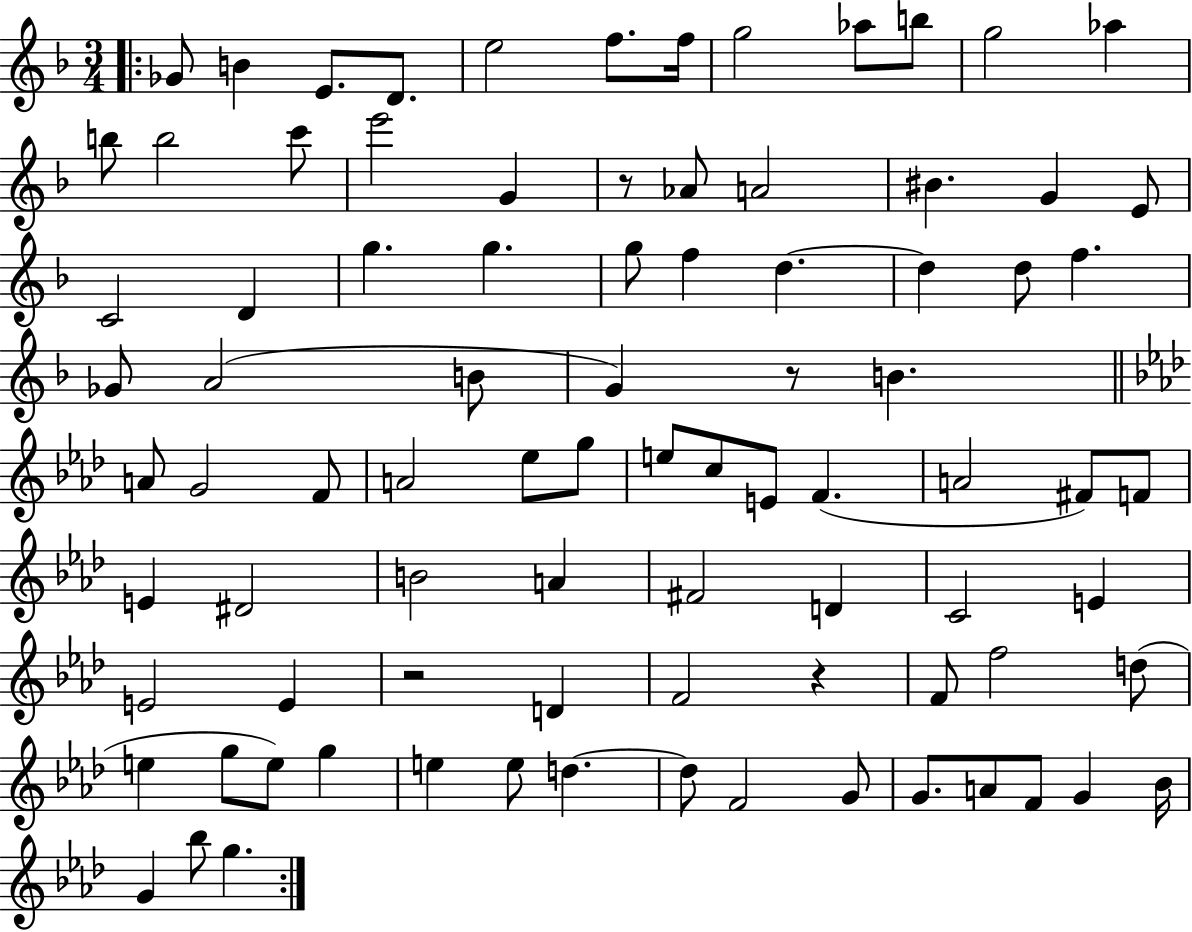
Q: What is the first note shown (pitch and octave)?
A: Gb4